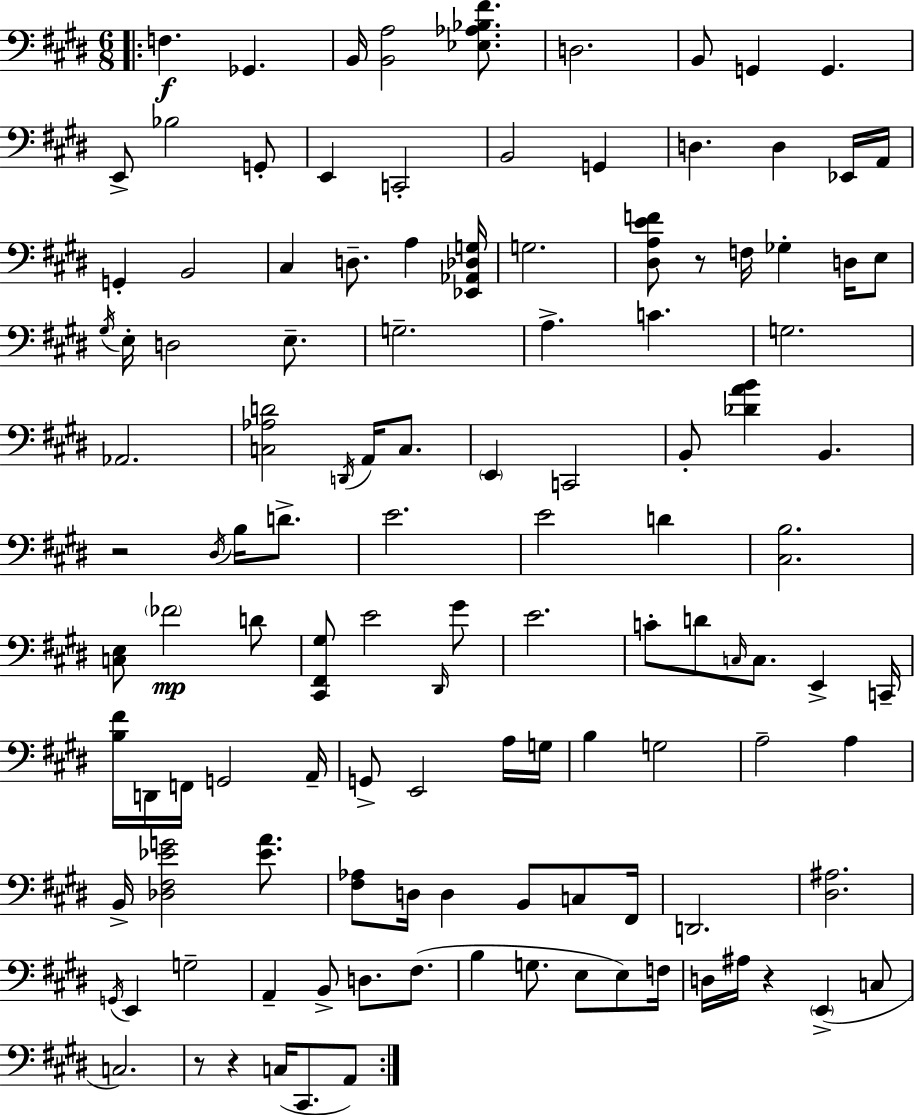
{
  \clef bass
  \numericTimeSignature
  \time 6/8
  \key e \major
  \repeat volta 2 { \bar ".|:" f4.\f ges,4. | b,16 <b, a>2 <ees aes bes fis'>8. | d2. | b,8 g,4 g,4. | \break e,8-> bes2 g,8-. | e,4 c,2-. | b,2 g,4 | d4. d4 ees,16 a,16 | \break g,4-. b,2 | cis4 d8.-- a4 <ees, aes, des g>16 | g2. | <dis a e' f'>8 r8 f16 ges4-. d16 e8 | \break \acciaccatura { gis16 } e16-. d2 e8.-- | g2.-- | a4.-> c'4. | g2. | \break aes,2. | <c aes d'>2 \acciaccatura { d,16 } a,16 c8. | \parenthesize e,4 c,2 | b,8-. <des' a' b'>4 b,4. | \break r2 \acciaccatura { dis16 } b16 d'8.-> | e'2. | e'2 d'4 | <cis b>2. | \break <c e>8 \parenthesize fes'2\mp d'8 | <cis, fis, gis>8 e'2 \grace { dis,16 } gis'8 | e'2. | c'8-. d'8 \grace { c16 } c8. e,4-> c,16-- | \break <b fis'>16 d,16 f,16 g,2 a,16-- | g,8-> e,2 a16 g16 | b4 g2 | a2-- a4 | \break b,16-> <des fis ees' g'>2 <ees' a'>8. | <fis aes>8 d16 d4 b,8 c8 fis,16 | d,2. | <dis ais>2. | \break \acciaccatura { g,16 } e,4 g2-- | a,4-- b,8-> d8. fis8.( | b4 g8. e8 e8) f16 | d16 ais16 r4 \parenthesize e,4->( c8 | \break c2.) | r8 r4 c16( cis,8. a,8) | }
}